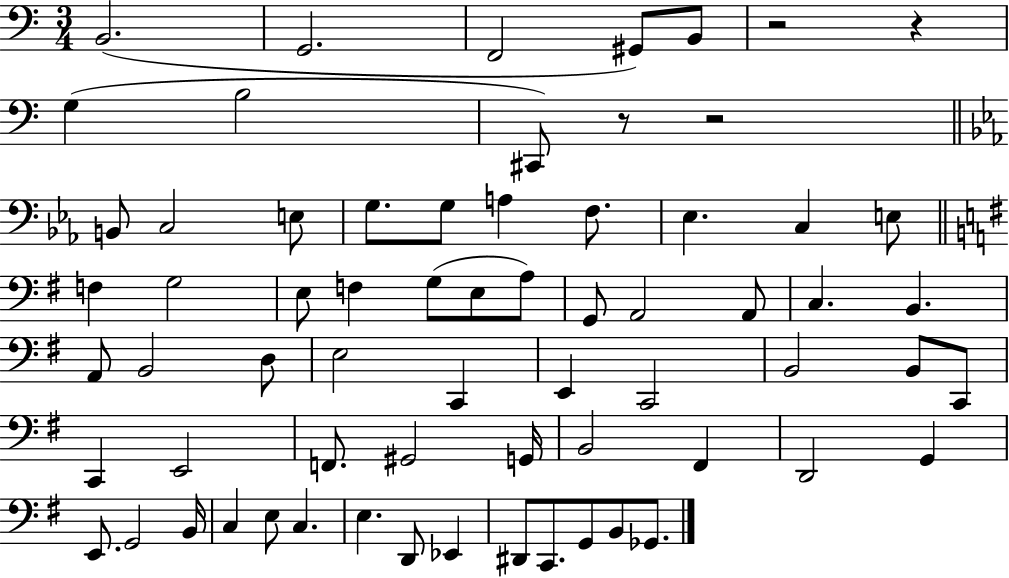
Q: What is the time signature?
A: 3/4